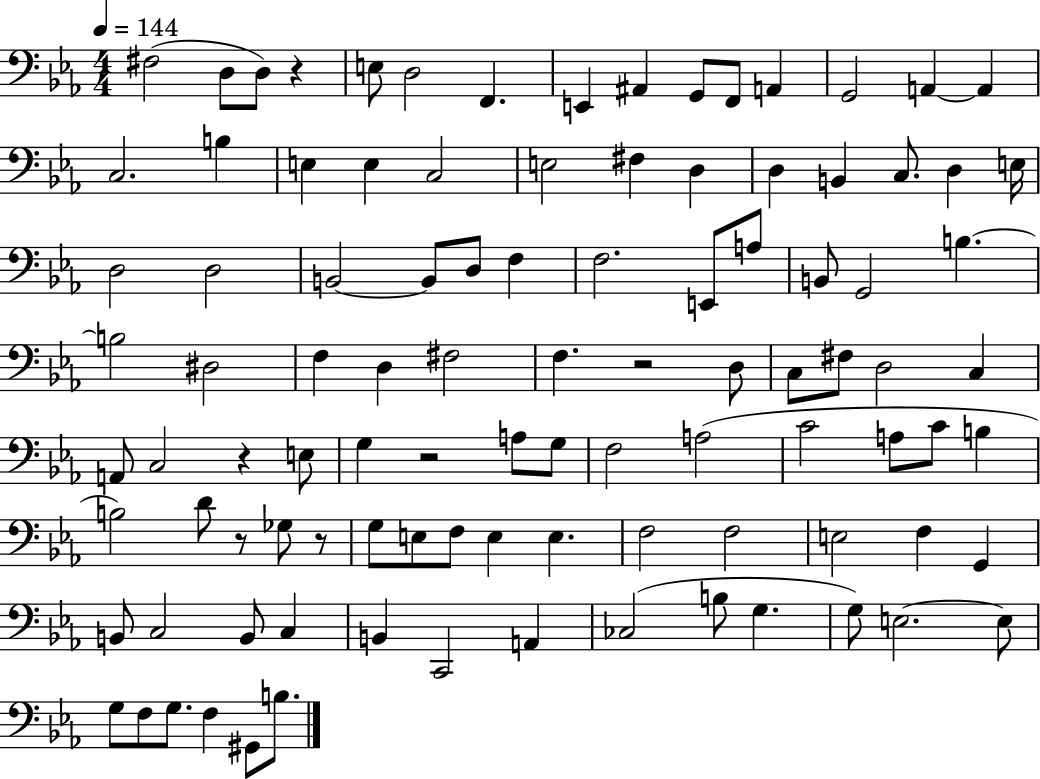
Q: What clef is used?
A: bass